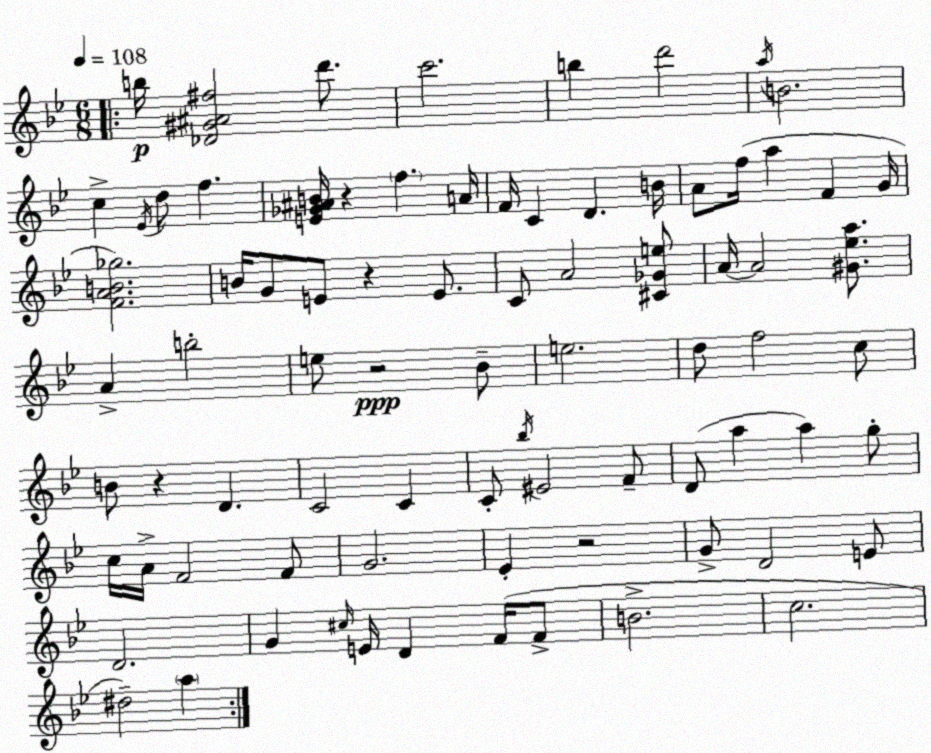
X:1
T:
M:6/8
L:1/8
Q:1/4=108
K:Bb
|: !p!=b/2 [_D^G^A^f]4 =d'3/2 | c'6 | =b2 d'4 | {/a/2} =B6 |
!accent!c2 {/E/2} d f3 | [=E_G^A=B]/2 z2 f3 =A/2 | F/2 C2 D3 =B/2 | A (f/2 a2 F2 G/2 |
[FA=B_g]6) | =B/2 G =E z2 =E3/2 | C A4 [^C_G=e] | A/2- A4 [^Gea]3/2 |
!accent!A2 .=b4 | =e !ppp!z4 !tenuto!B | =e6 | d f4 c |
=B z2 D3 | C4 C2 | .C {/b/2} ^E4 !tenuto!F | (D a2 a2) .g |
c/2 !accent!A/2 F4 F | G6 | .E2 z4 | !accent!G D4 =E |
D6 | G2 {^c/2} =E/2 D2 (F/2 !accent!F | !accent!=B6 | c6 |
!tenuto!^d4) a2 :|